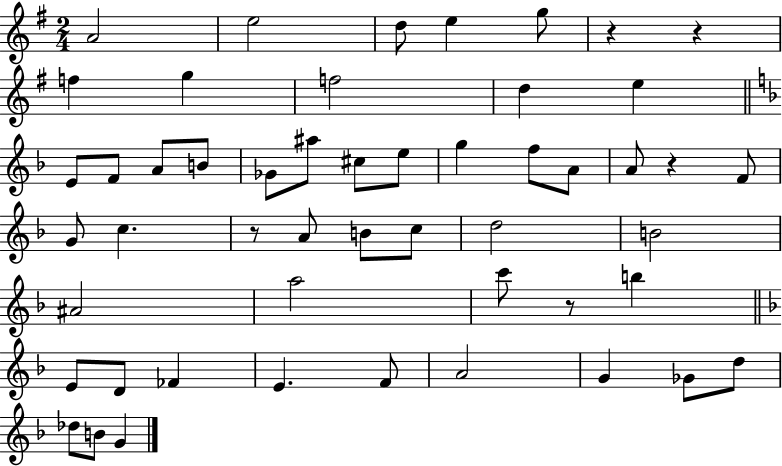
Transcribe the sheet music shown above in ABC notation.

X:1
T:
M:2/4
L:1/8
K:G
A4 | e4 | d e2 g | z2 z2 |
=f2 g2 | =f4 | d2 e2 ||
K:F
E F A =B | _G ^a ^c e | g2 f A | A z2 F |
G c3 | z A =B c | d4 | =B4 |
^A4 | a4 | c' z =b2 ||
K:F
E D _F2 | E3 F | A4 | G2 _G d |
_d =B G2 |]